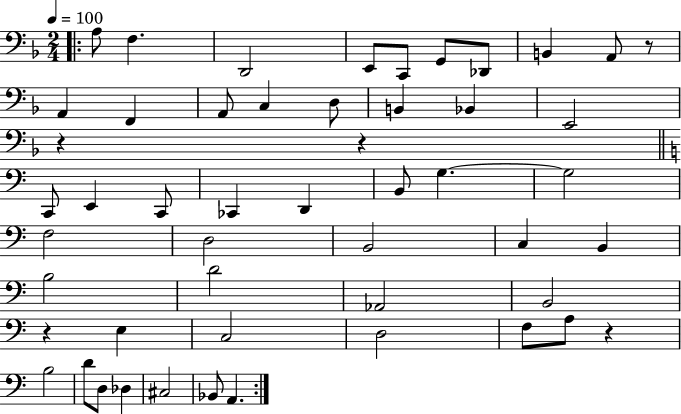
{
  \clef bass
  \numericTimeSignature
  \time 2/4
  \key f \major
  \tempo 4 = 100
  \repeat volta 2 { \bar ".|:" a8 f4. | d,2 | e,8 c,8 g,8 des,8 | b,4 a,8 r8 | \break a,4 f,4 | a,8 c4 d8 | b,4 bes,4 | e,2 | \break r4 r4 | \bar "||" \break \key c \major c,8 e,4 c,8 | ces,4 d,4 | b,8 g4.~ | g2 | \break f2 | d2 | b,2 | c4 b,4 | \break b2 | d'2 | aes,2 | b,2 | \break r4 e4 | c2 | d2 | f8 a8 r4 | \break b2 | d'8 d8 des4 | cis2 | bes,8 a,4. | \break }
}